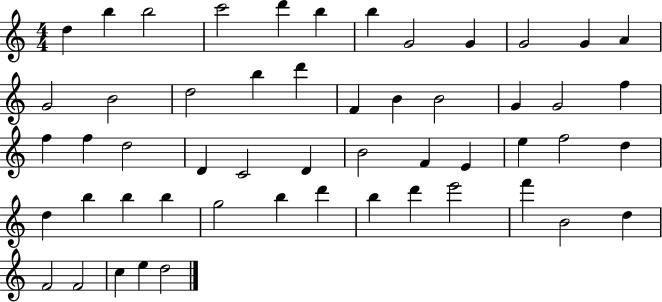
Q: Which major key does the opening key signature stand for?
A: C major